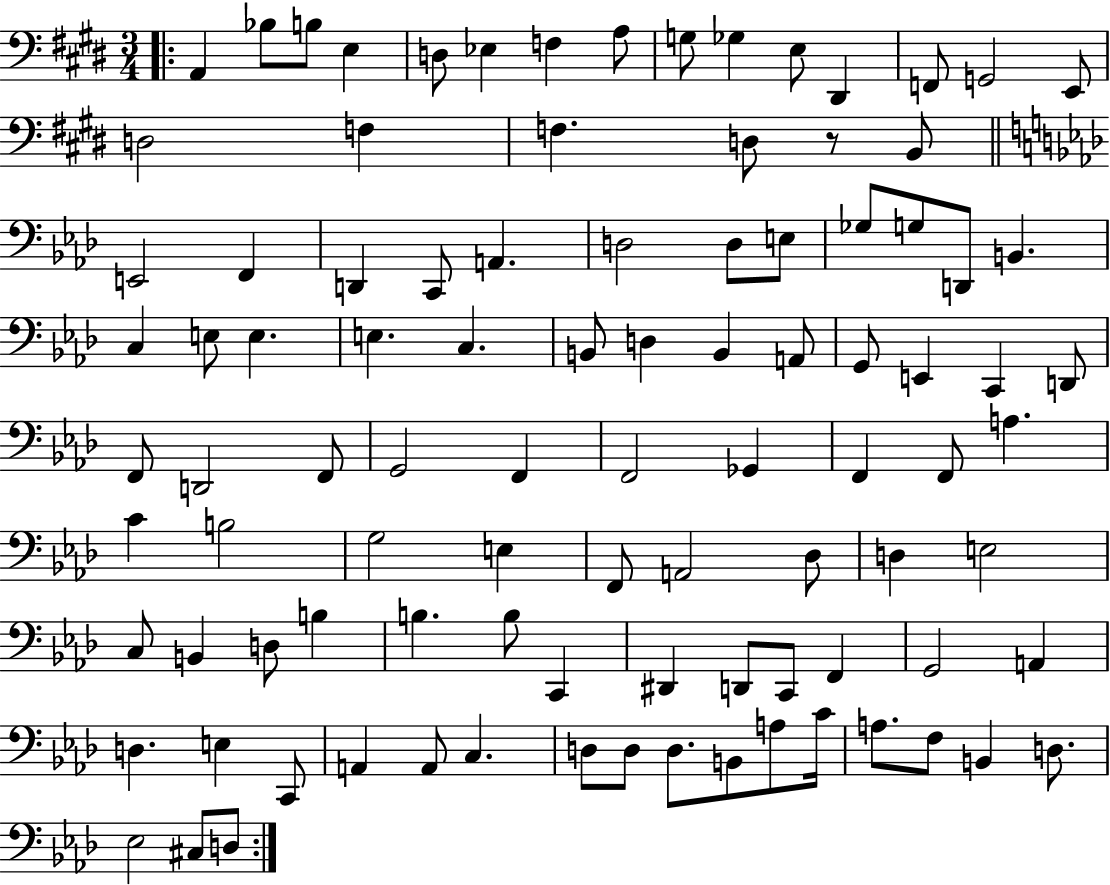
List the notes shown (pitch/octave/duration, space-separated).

A2/q Bb3/e B3/e E3/q D3/e Eb3/q F3/q A3/e G3/e Gb3/q E3/e D#2/q F2/e G2/h E2/e D3/h F3/q F3/q. D3/e R/e B2/e E2/h F2/q D2/q C2/e A2/q. D3/h D3/e E3/e Gb3/e G3/e D2/e B2/q. C3/q E3/e E3/q. E3/q. C3/q. B2/e D3/q B2/q A2/e G2/e E2/q C2/q D2/e F2/e D2/h F2/e G2/h F2/q F2/h Gb2/q F2/q F2/e A3/q. C4/q B3/h G3/h E3/q F2/e A2/h Db3/e D3/q E3/h C3/e B2/q D3/e B3/q B3/q. B3/e C2/q D#2/q D2/e C2/e F2/q G2/h A2/q D3/q. E3/q C2/e A2/q A2/e C3/q. D3/e D3/e D3/e. B2/e A3/e C4/s A3/e. F3/e B2/q D3/e. Eb3/h C#3/e D3/e